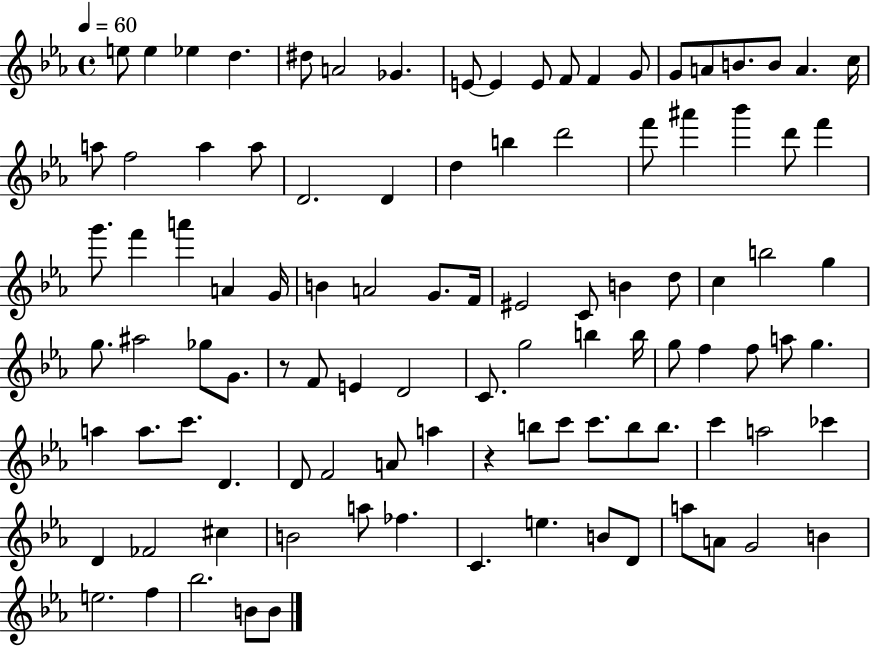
X:1
T:
M:C
L:1/8
Q:1/4=60
K:Eb
=e =e2 _e2 d3 | ^d =A4 _G3 | =E- =E2 =E F F2 G | G =A =B3/2 =B =A3 c/2 |
=a f4 =a2 =a | D6 D2 | d2 =b2 d'4 | f' ^a'2 b'2 d' f'2 |
g'3/2 f'2 =a'2 =A2 G/2 | =B2 =A4 G3/2 F/2 | ^E4 C =B2 d | c2 =b4 g2 |
g3/2 ^a4 _g =G3/2 | z F =E2 D4 | C3/2 g4 =b2 =b/2 | g f2 f =a g3 |
=a2 =a3/2 c'3/2 D3 | D F4 =A =a2 | z2 =b c' c'3/2 =b =b3/2 | c'2 =a4 _c'2 |
D2 _F4 ^c2 | =B4 =a _f3 | C3 =e3 =B D | =a =A G4 =B2 |
=e6 f2 | b6 =B =B |]